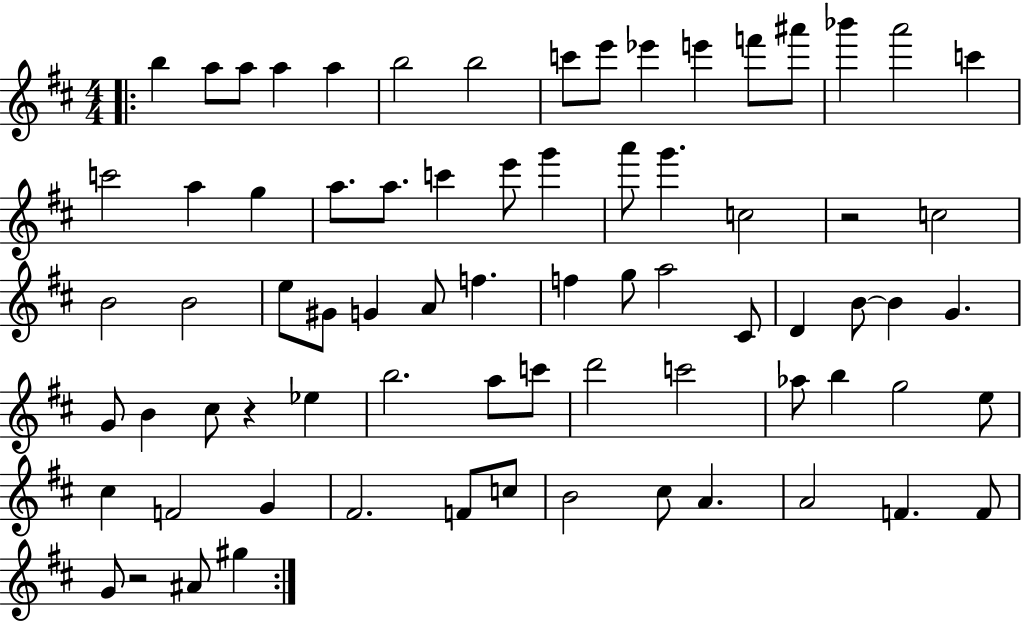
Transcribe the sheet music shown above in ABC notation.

X:1
T:
M:4/4
L:1/8
K:D
|: b2 a a a2 a2 | b4 b4 | =c' e' _e'2 =e'2 =f' ^a' | _b'2 a'4 =c'2 |
=c'4 a2 g2 | a3/2 a3/2 =c'2 e' g'2 | a' g'3 =c4 | z4 =c4 |
B4 B4 | e ^G =G2 A =f3 | =f2 g a4 C | D2 B- B2 G3 |
G B2 c z2 _e2 | b6 a =c' | d'4 =c'4 | _a b2 g4 e |
c2 =F4 G2 | F6 =F =c | B4 c A3 | A4 =F3 =F |
G z4 ^A ^g2 :|